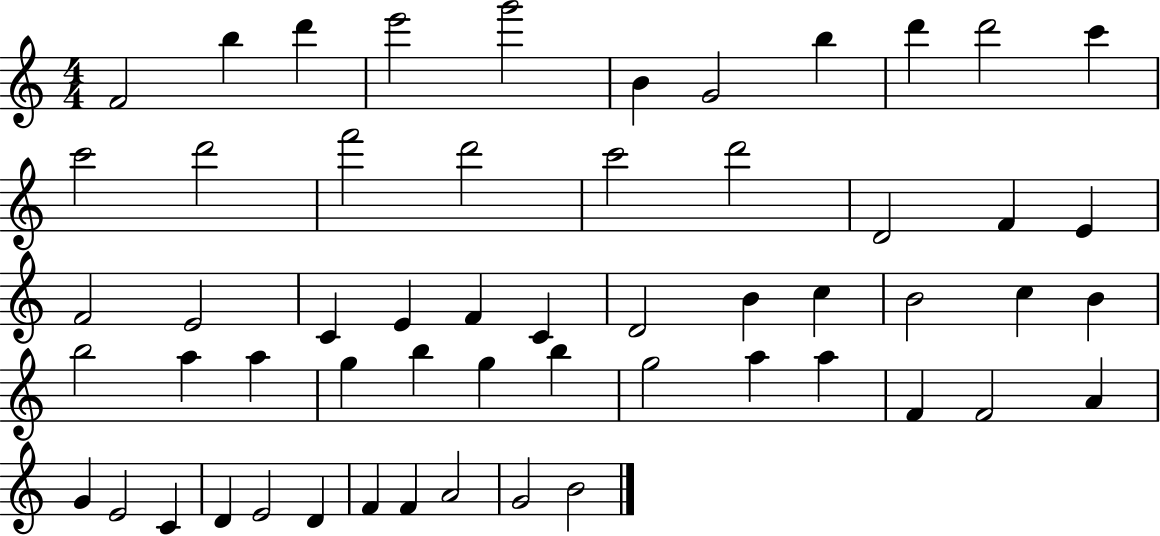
X:1
T:
M:4/4
L:1/8
K:C
F4 b2 d'2 | e'4 g'4 | B2 G4 b2 | d'2 d'4 c'2 |
c'4 d'4 | f'4 d'4 | c'4 d'4 | D4 F2 E2 |
F4 E4 | C2 E2 F2 C2 | D4 B2 c2 | B4 c2 B2 |
b4 a2 a2 | g2 b2 g2 b2 | g4 a2 a2 | F2 F4 A2 |
G2 E4 C2 | D2 E4 D2 | F2 F2 A4 | G4 B4 |]